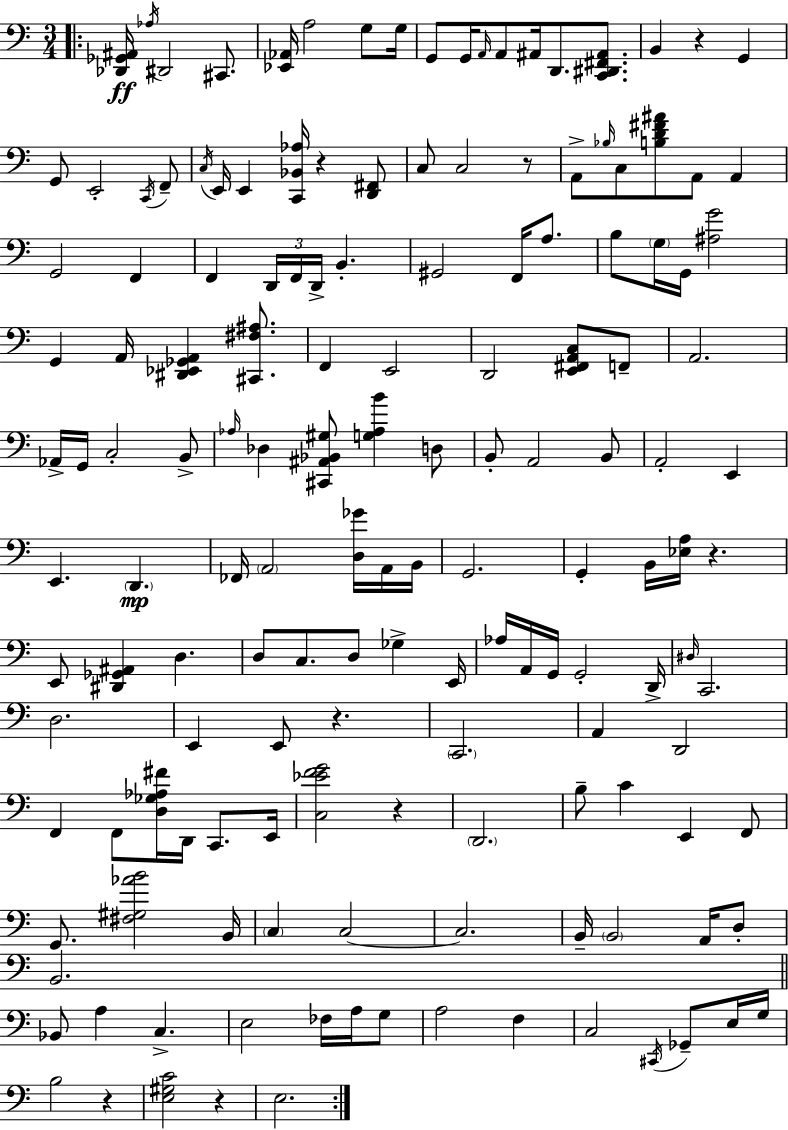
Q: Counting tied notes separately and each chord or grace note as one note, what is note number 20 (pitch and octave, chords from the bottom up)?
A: C2